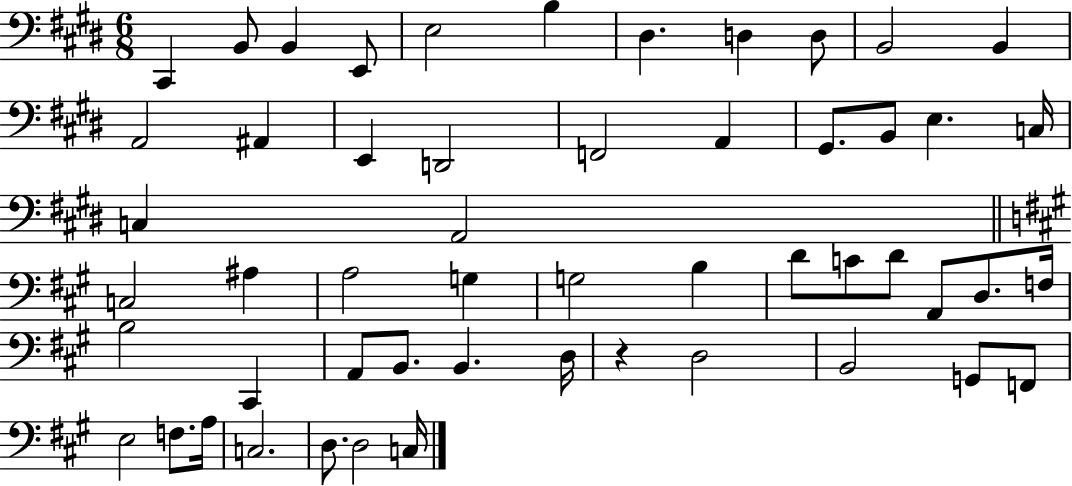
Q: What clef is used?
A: bass